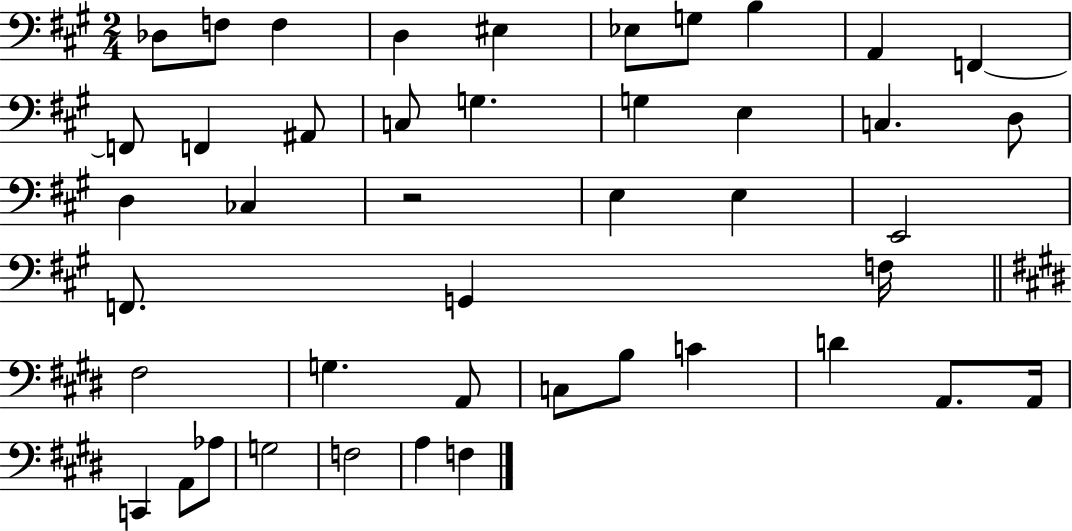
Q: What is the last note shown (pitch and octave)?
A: F3